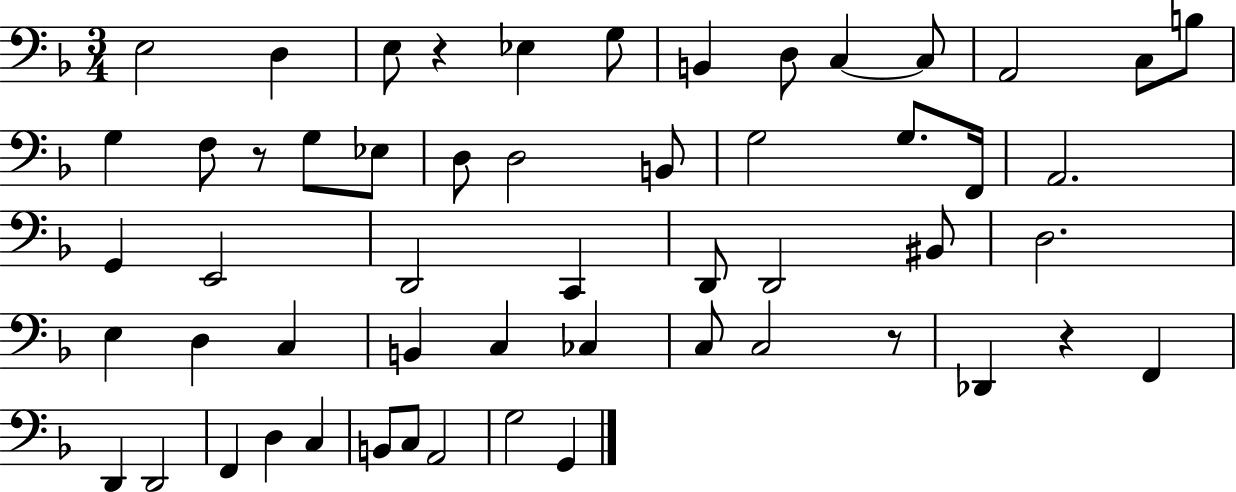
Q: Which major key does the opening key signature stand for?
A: F major